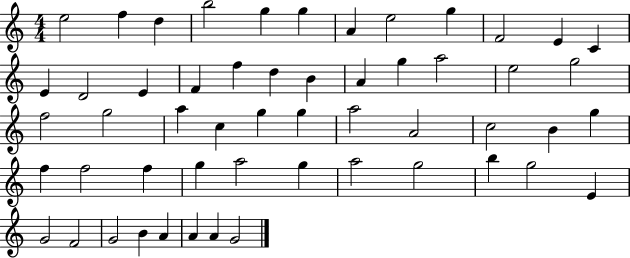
E5/h F5/q D5/q B5/h G5/q G5/q A4/q E5/h G5/q F4/h E4/q C4/q E4/q D4/h E4/q F4/q F5/q D5/q B4/q A4/q G5/q A5/h E5/h G5/h F5/h G5/h A5/q C5/q G5/q G5/q A5/h A4/h C5/h B4/q G5/q F5/q F5/h F5/q G5/q A5/h G5/q A5/h G5/h B5/q G5/h E4/q G4/h F4/h G4/h B4/q A4/q A4/q A4/q G4/h